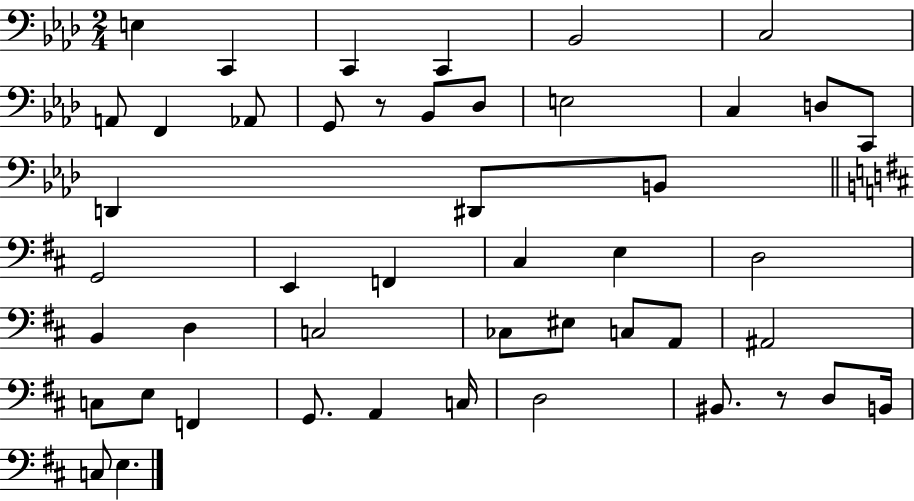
E3/q C2/q C2/q C2/q Bb2/h C3/h A2/e F2/q Ab2/e G2/e R/e Bb2/e Db3/e E3/h C3/q D3/e C2/e D2/q D#2/e B2/e G2/h E2/q F2/q C#3/q E3/q D3/h B2/q D3/q C3/h Cb3/e E#3/e C3/e A2/e A#2/h C3/e E3/e F2/q G2/e. A2/q C3/s D3/h B#2/e. R/e D3/e B2/s C3/e E3/q.